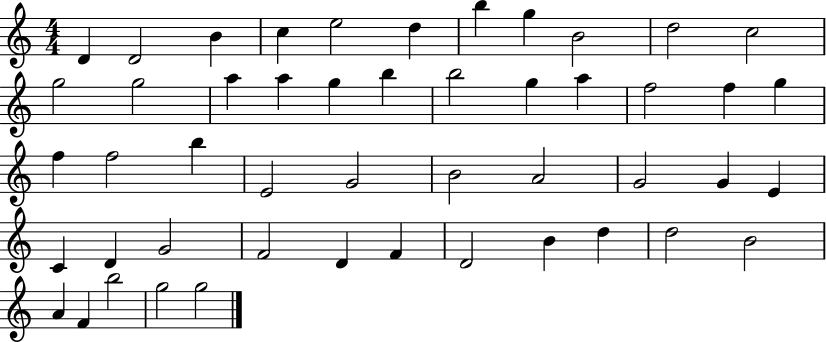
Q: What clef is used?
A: treble